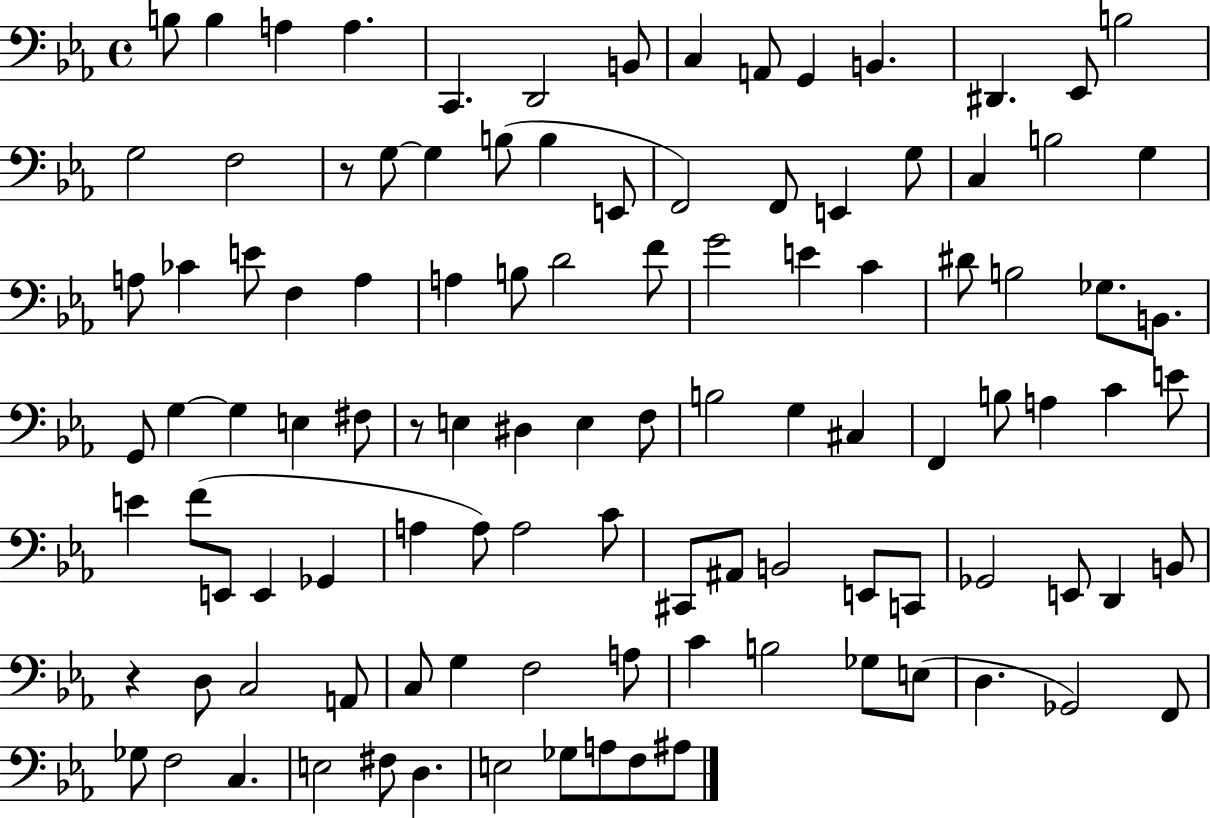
B3/e B3/q A3/q A3/q. C2/q. D2/h B2/e C3/q A2/e G2/q B2/q. D#2/q. Eb2/e B3/h G3/h F3/h R/e G3/e G3/q B3/e B3/q E2/e F2/h F2/e E2/q G3/e C3/q B3/h G3/q A3/e Cb4/q E4/e F3/q A3/q A3/q B3/e D4/h F4/e G4/h E4/q C4/q D#4/e B3/h Gb3/e. B2/e. G2/e G3/q G3/q E3/q F#3/e R/e E3/q D#3/q E3/q F3/e B3/h G3/q C#3/q F2/q B3/e A3/q C4/q E4/e E4/q F4/e E2/e E2/q Gb2/q A3/q A3/e A3/h C4/e C#2/e A#2/e B2/h E2/e C2/e Gb2/h E2/e D2/q B2/e R/q D3/e C3/h A2/e C3/e G3/q F3/h A3/e C4/q B3/h Gb3/e E3/e D3/q. Gb2/h F2/e Gb3/e F3/h C3/q. E3/h F#3/e D3/q. E3/h Gb3/e A3/e F3/e A#3/e